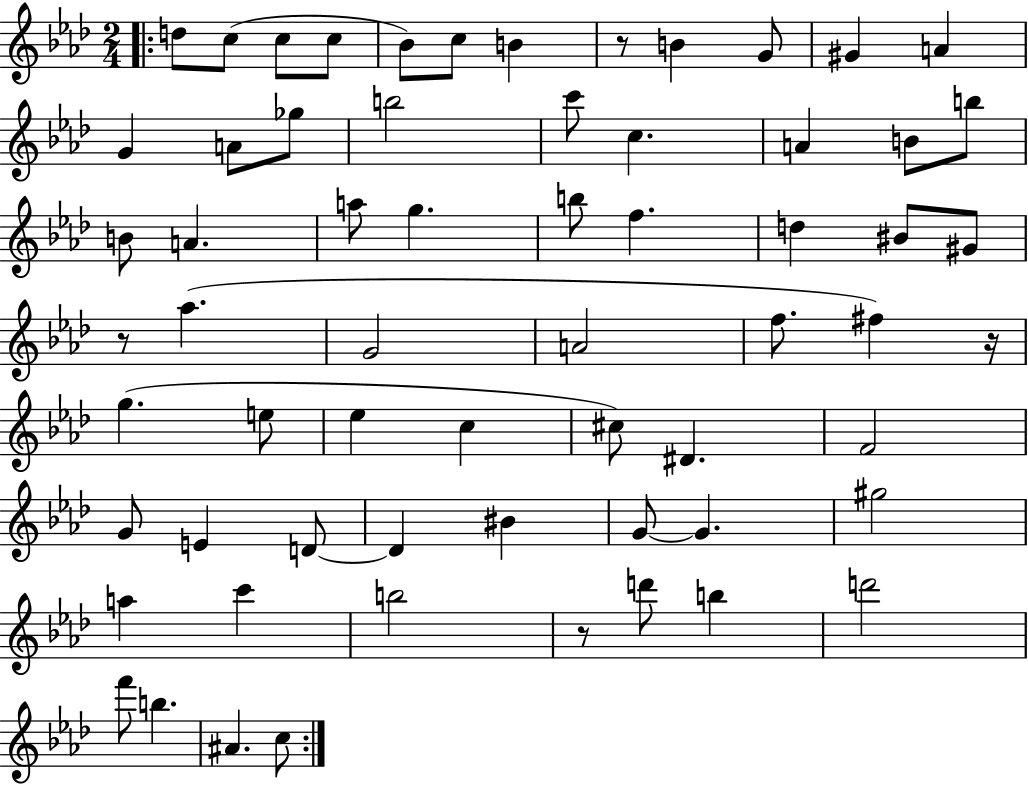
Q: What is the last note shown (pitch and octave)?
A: C5